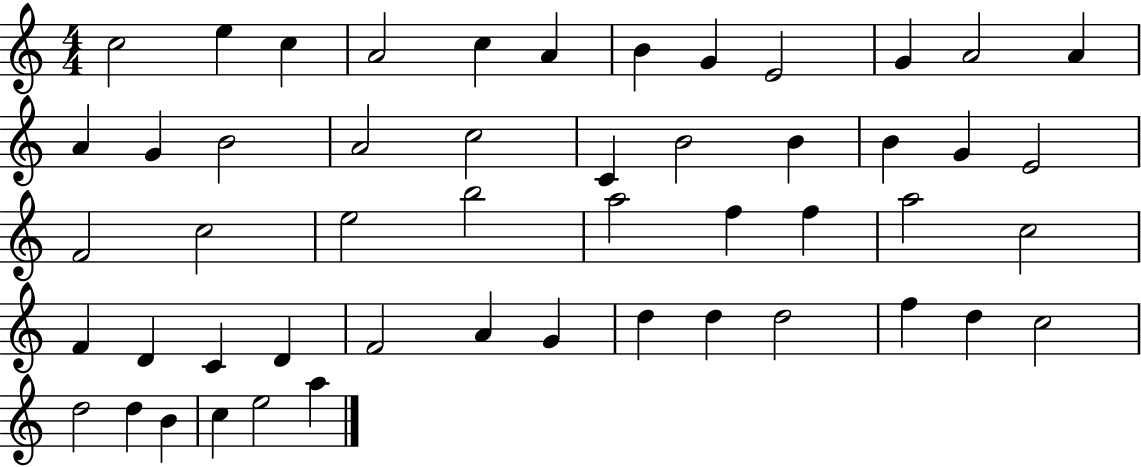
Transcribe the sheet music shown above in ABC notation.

X:1
T:
M:4/4
L:1/8
K:C
c4 e2 c2 | A4 c2 A2 | B2 G2 E4 | G2 A4 A2 |
A2 G2 B4 | A4 c4 | C2 B4 B2 | B2 G2 E4 |
F4 c4 | e4 b4 | a4 f2 f2 | a4 c4 |
F2 D2 C2 D2 | F4 A2 G2 | d2 d2 d4 | f2 d2 c4 |
d4 d2 B2 | c2 e4 a2 |]